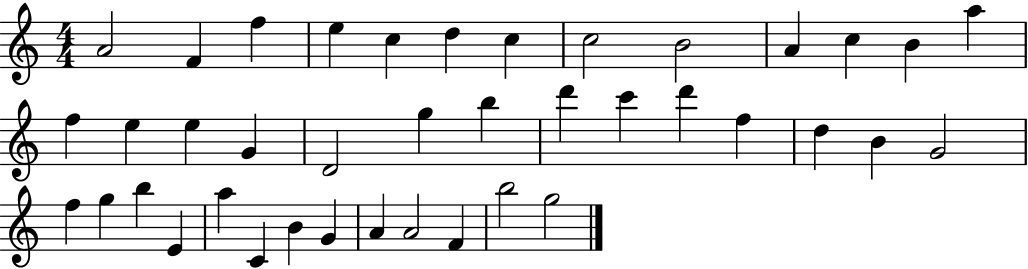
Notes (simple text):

A4/h F4/q F5/q E5/q C5/q D5/q C5/q C5/h B4/h A4/q C5/q B4/q A5/q F5/q E5/q E5/q G4/q D4/h G5/q B5/q D6/q C6/q D6/q F5/q D5/q B4/q G4/h F5/q G5/q B5/q E4/q A5/q C4/q B4/q G4/q A4/q A4/h F4/q B5/h G5/h